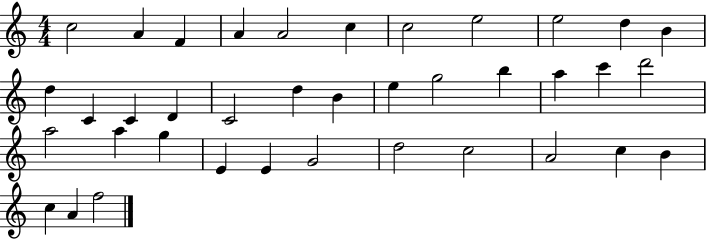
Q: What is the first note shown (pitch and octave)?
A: C5